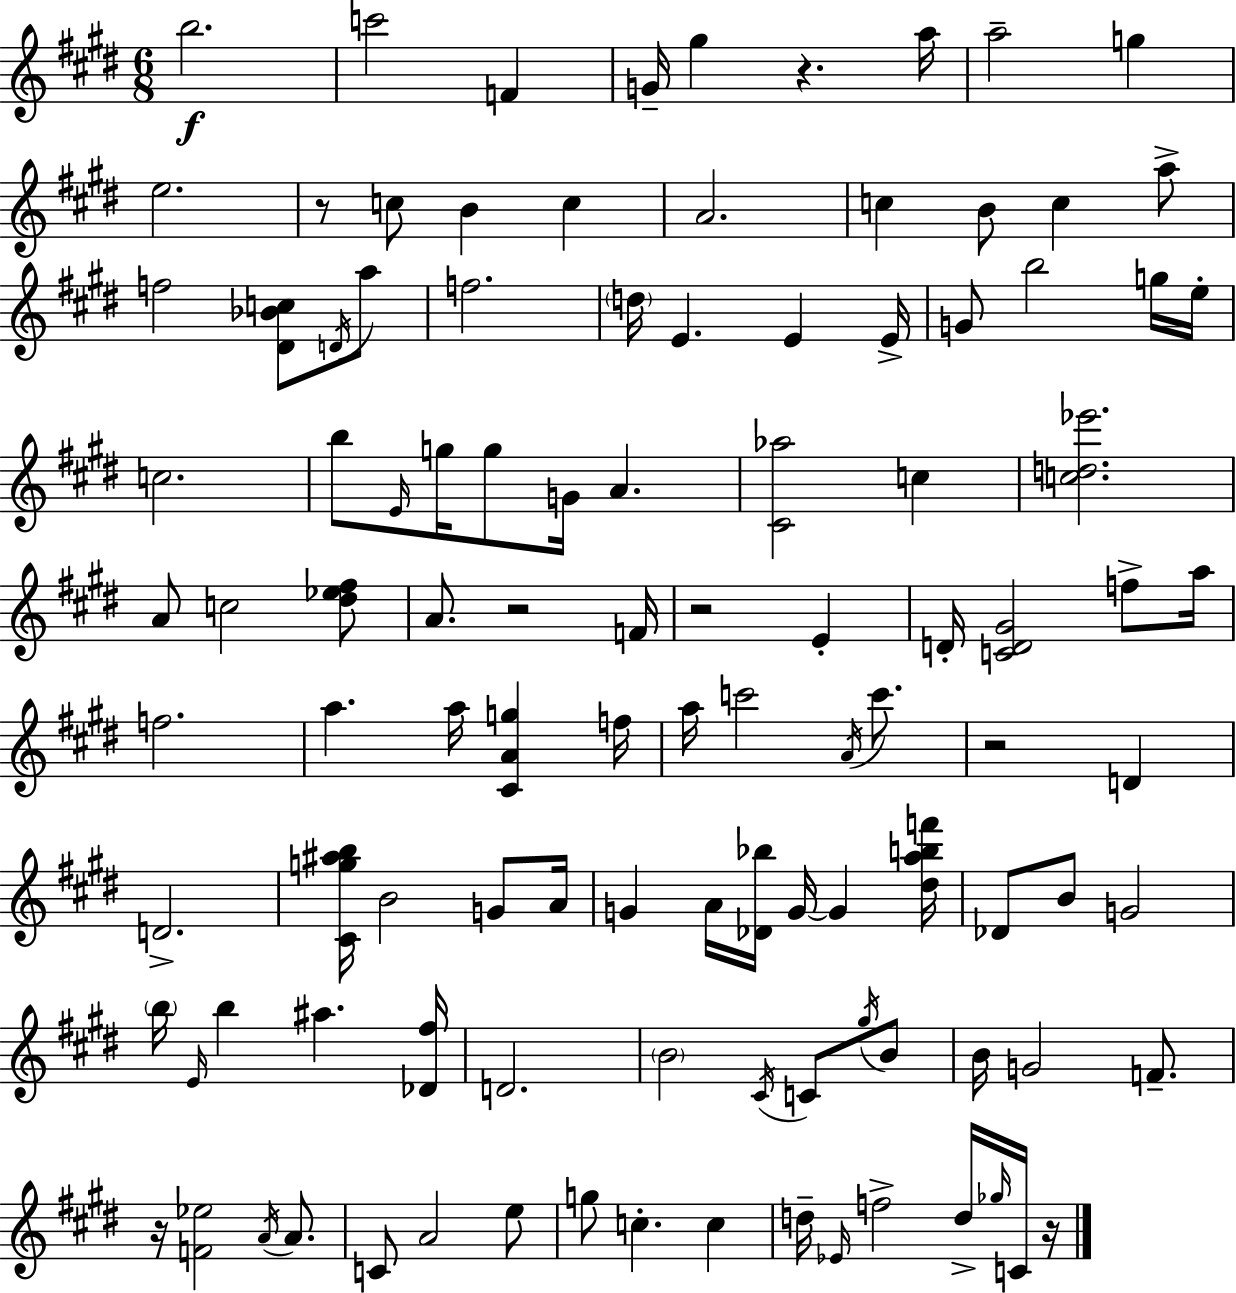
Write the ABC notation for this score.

X:1
T:
M:6/8
L:1/8
K:E
!f!b6 | =c'4 =F2 | !tenuto!=G/2 ^g2 z3 a/2 | !tenuto!a4 =g2 |
e6 | z =c B2 =c2 | A6 | =c2 B =c2 !accent!a |
=f4 [D_B=c] {/=D/2} a | =f6 | =d/2 E3 E2 !accent!E/2 | =G b4 =g/2 .e/2 |
=c6 | b {E/2} =g/2 =g =G/2 A3 | [C_a]4 =c2 | [=c=d_e']6 |
A =c4 [d_ef] | A3/2 z4 =F/2 | z4 .E2 | .=D/2 [=C=DG]4 !accent!=f a/2 |
=f6 | a3 a/2 [CA=g]2 =f/2 | a/2 =c'4 {/A/2} =c'3/2 | z4 =D2 |
!accent!=D6 | [C=g^ab]/2 B4 =G =A/2 | =G2 A/2 [_D_b]/2 =G/2- =G2 [^da=b=f']/2 | _D B =G4 |
b/2 {E/2} b2 ^a3 [_Df]/2 | =D6 | B4 {/C/2} =C {/g/2} B | B/2 =G4 !tenuto!=F3/2 |
z/2 [=F_e]4 {/A/2} A3/2 | =C A4 e | =g .=c3 =c2 | !tenuto!=d/2 {_E/2} !accent!=f4 !accent!=d/2 {_g/2} =C/2 z/2 |]